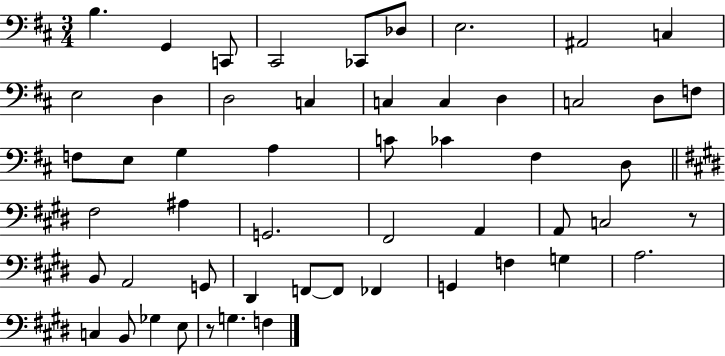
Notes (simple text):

B3/q. G2/q C2/e C#2/h Cb2/e Db3/e E3/h. A#2/h C3/q E3/h D3/q D3/h C3/q C3/q C3/q D3/q C3/h D3/e F3/e F3/e E3/e G3/q A3/q C4/e Cb4/q F#3/q D3/e F#3/h A#3/q G2/h. F#2/h A2/q A2/e C3/h R/e B2/e A2/h G2/e D#2/q F2/e F2/e Fb2/q G2/q F3/q G3/q A3/h. C3/q B2/e Gb3/q E3/e R/e G3/q. F3/q